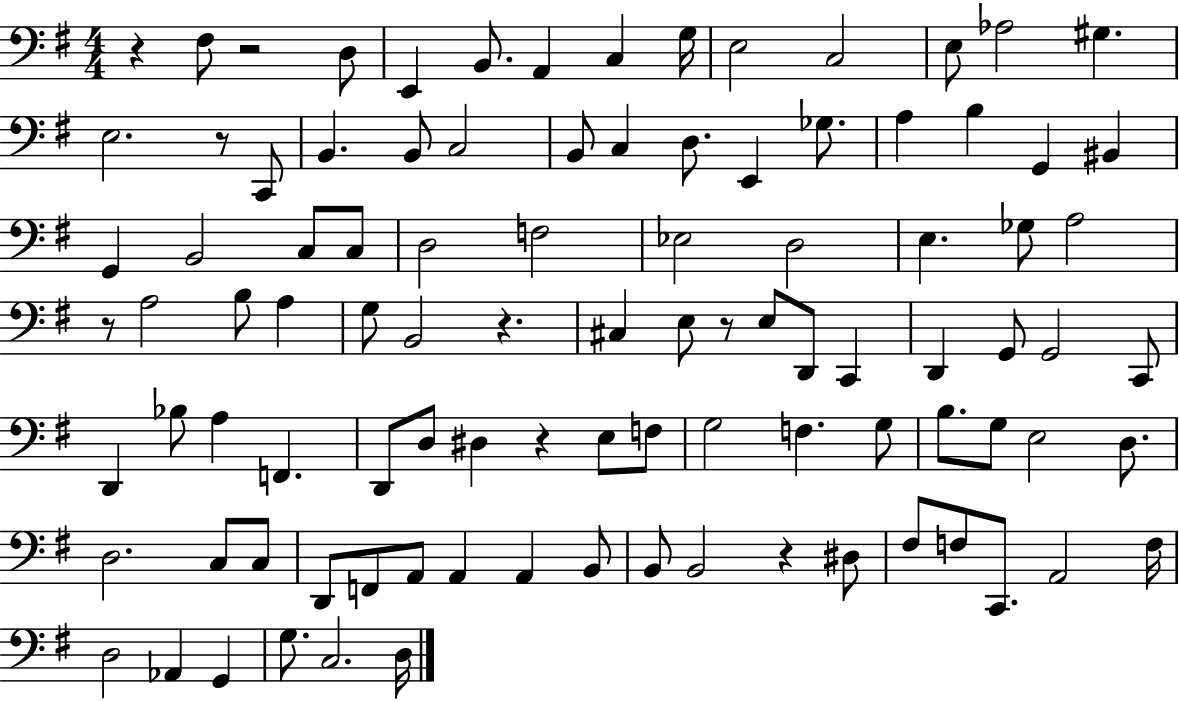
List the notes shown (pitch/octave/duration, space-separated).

R/q F#3/e R/h D3/e E2/q B2/e. A2/q C3/q G3/s E3/h C3/h E3/e Ab3/h G#3/q. E3/h. R/e C2/e B2/q. B2/e C3/h B2/e C3/q D3/e. E2/q Gb3/e. A3/q B3/q G2/q B#2/q G2/q B2/h C3/e C3/e D3/h F3/h Eb3/h D3/h E3/q. Gb3/e A3/h R/e A3/h B3/e A3/q G3/e B2/h R/q. C#3/q E3/e R/e E3/e D2/e C2/q D2/q G2/e G2/h C2/e D2/q Bb3/e A3/q F2/q. D2/e D3/e D#3/q R/q E3/e F3/e G3/h F3/q. G3/e B3/e. G3/e E3/h D3/e. D3/h. C3/e C3/e D2/e F2/e A2/e A2/q A2/q B2/e B2/e B2/h R/q D#3/e F#3/e F3/e C2/e. A2/h F3/s D3/h Ab2/q G2/q G3/e. C3/h. D3/s